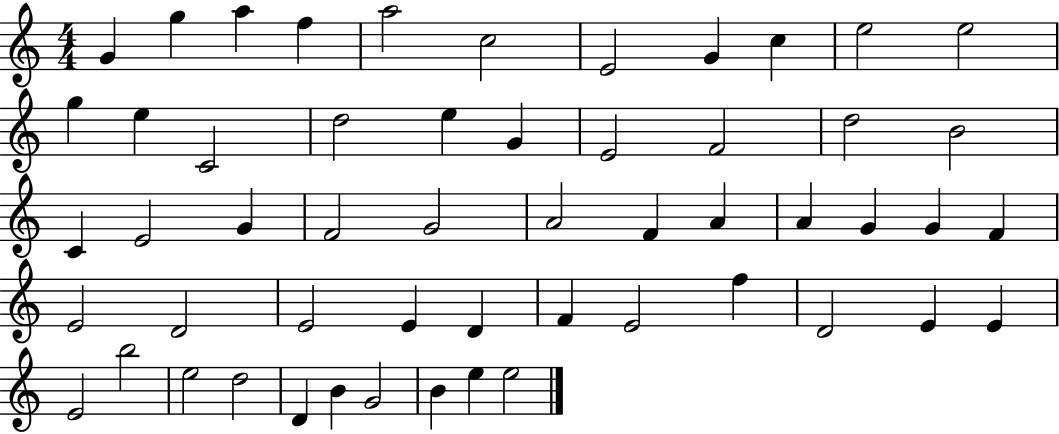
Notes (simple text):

G4/q G5/q A5/q F5/q A5/h C5/h E4/h G4/q C5/q E5/h E5/h G5/q E5/q C4/h D5/h E5/q G4/q E4/h F4/h D5/h B4/h C4/q E4/h G4/q F4/h G4/h A4/h F4/q A4/q A4/q G4/q G4/q F4/q E4/h D4/h E4/h E4/q D4/q F4/q E4/h F5/q D4/h E4/q E4/q E4/h B5/h E5/h D5/h D4/q B4/q G4/h B4/q E5/q E5/h